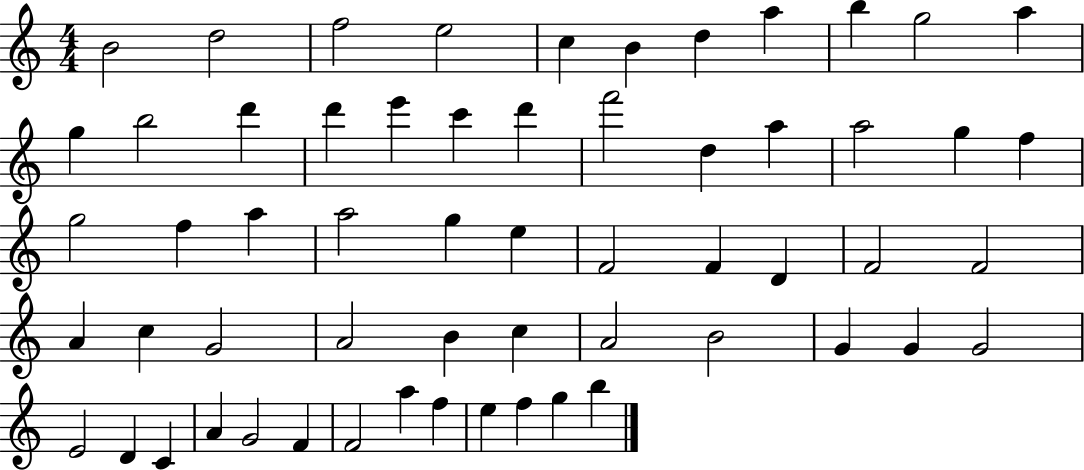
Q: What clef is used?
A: treble